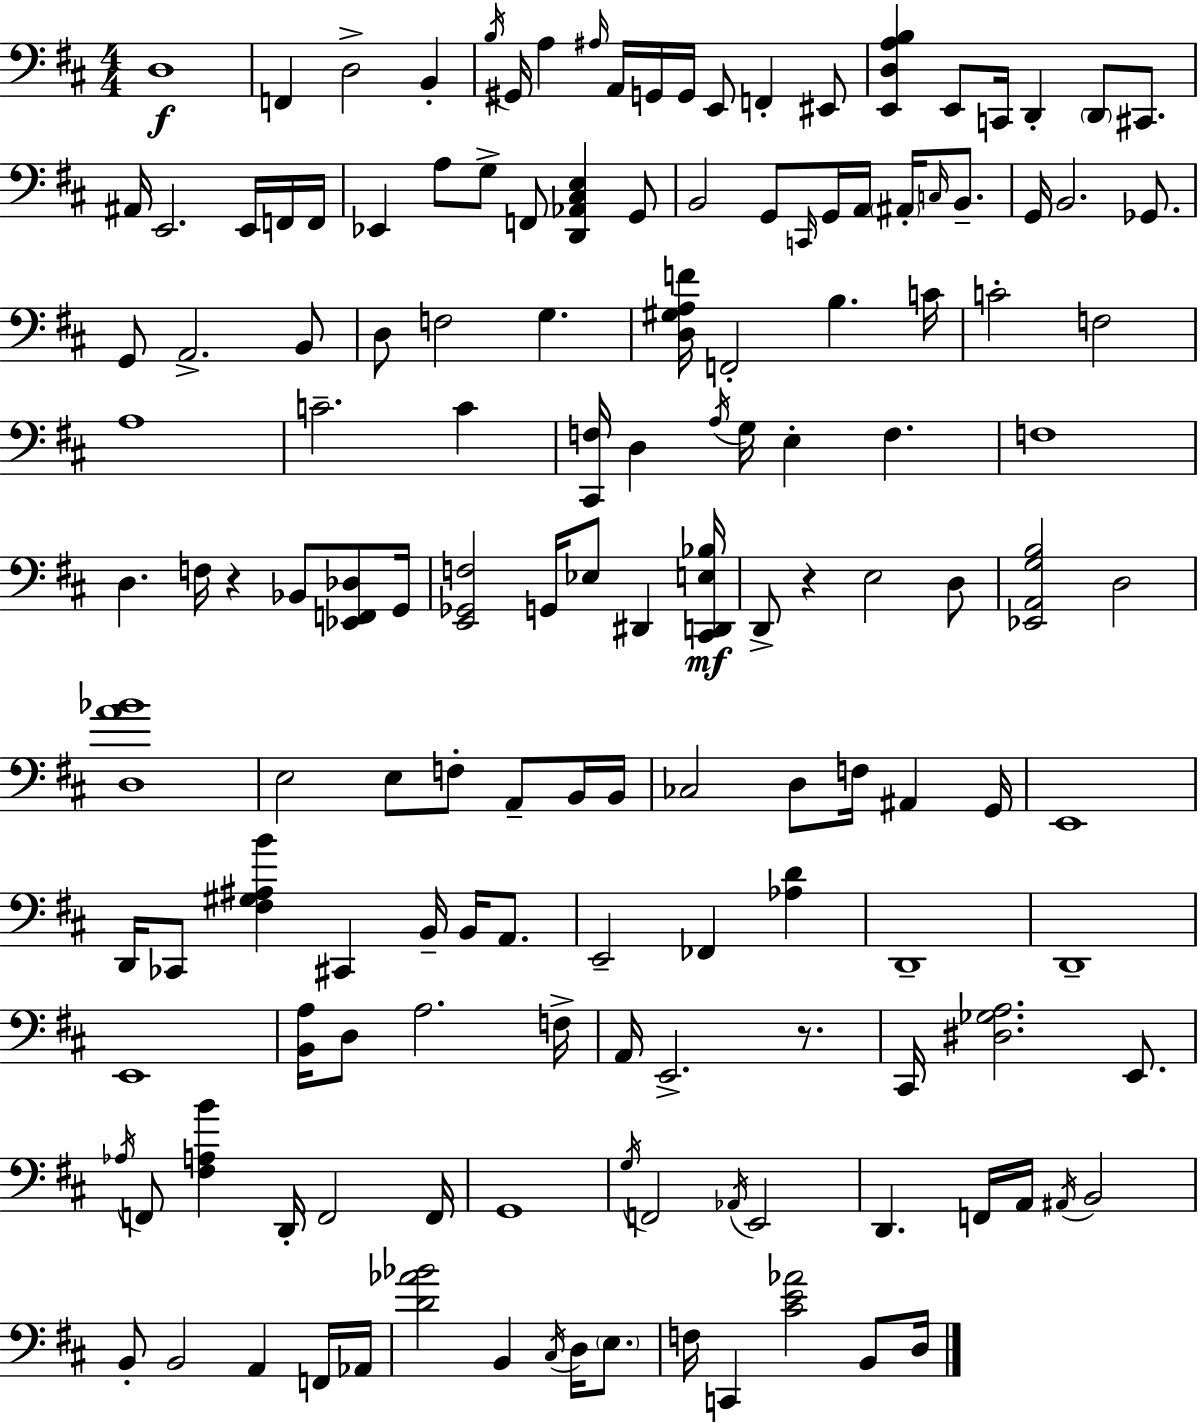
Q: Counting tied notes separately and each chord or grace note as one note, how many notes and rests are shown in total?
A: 148